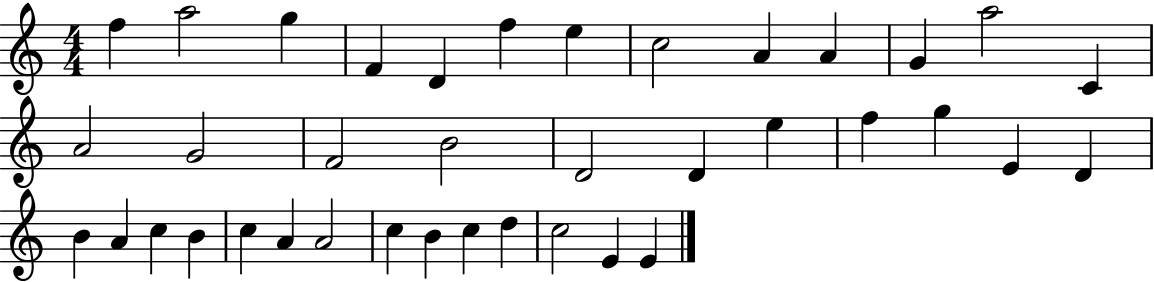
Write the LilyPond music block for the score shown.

{
  \clef treble
  \numericTimeSignature
  \time 4/4
  \key c \major
  f''4 a''2 g''4 | f'4 d'4 f''4 e''4 | c''2 a'4 a'4 | g'4 a''2 c'4 | \break a'2 g'2 | f'2 b'2 | d'2 d'4 e''4 | f''4 g''4 e'4 d'4 | \break b'4 a'4 c''4 b'4 | c''4 a'4 a'2 | c''4 b'4 c''4 d''4 | c''2 e'4 e'4 | \break \bar "|."
}